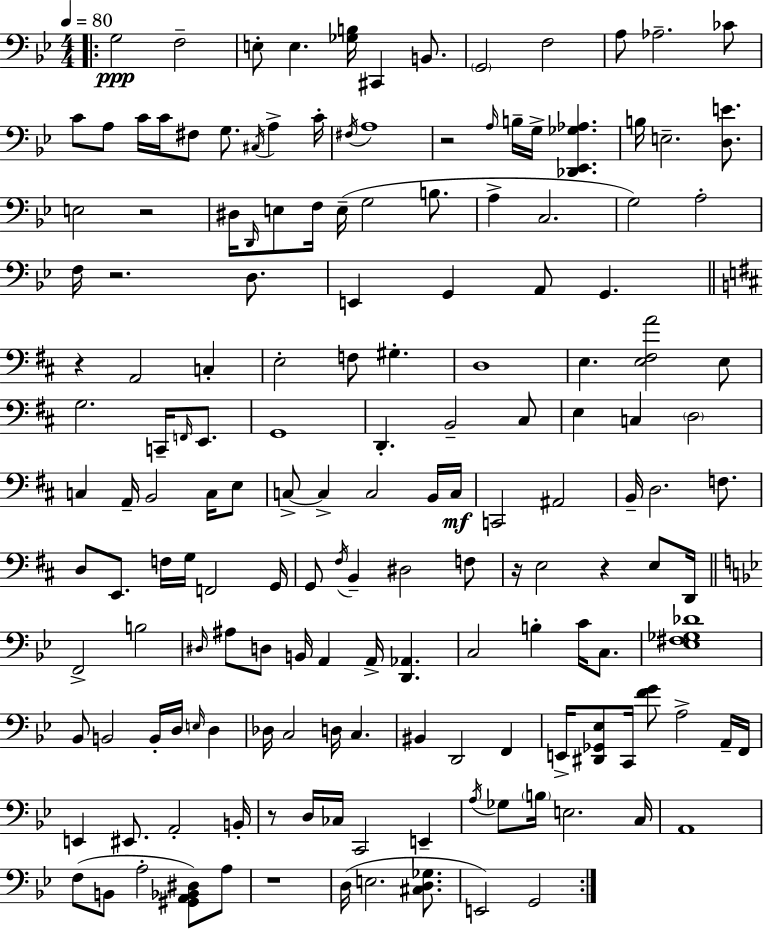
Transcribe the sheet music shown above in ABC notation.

X:1
T:
M:4/4
L:1/8
Q:1/4=80
K:Bb clef=bass
|: !ppp!G,4 !tenuto!F,4 | .=E, =E,3 [_G,=B,]/2 ^C,,2 =B,,3/2 | G,,4 F,4 | A, !tenuto!_A,6 _C |
C A, C/2 C/2 ^F, G,3/2 {/^C,/2} !accent!A,2 .=C/2 | {/^F,/2} A,8 | z4 {A,/2} !tenuto!=B,/2 !accent!G,/2 [_D,,E,,_G,_A,]3 | =B,/2 !tenuto!=E,6 [D,=E]3/2 |
=E,4 z4 | ^D,/2 {=D,,/2} =E, F,/2 (!tenuto!=E,/2 G,4 =B,3/2 | !accent!A,2 C,6 | G,4) .A,4 |
F,/2 z6 D,3/2 | =E,,2 G,,2 A,, G,,3 ||
K:D clef=bass
z2 A,,4 .=C,2 | .E,4 =F, .^G,3 | D,8 | E,3 [E,F,A]4 E, |
G,6 !tenuto!=C,,/2 {=F,,/2} E,,3/2 | G,,8 | .D,,3 !tenuto!B,,4 C, | E,2 =C,2 D,4 |
=C,2 !tenuto!A,,/2 B,,4 =C,/2 E, | !accent!=C,- !accent!=C,2 =C,4 B,,/2 !mf!=C,/2 | =C,,4 ^A,,4 | !tenuto!B,,/2 D,6 =F,3/2 |
D, E,,3/2 =F,/2 G,/2 =F,,4 G,,/2 | G,, {/F,/2} !tenuto!B,,2 ^D,4 =F, | z/2 E,4 z2 E, D,,/2 ||
K:Bb clef=bass
!accent!F,,4 =B,4 | {^D,/2} ^A, =D, =B,,/2 =A,,2 !accent!=A,,/2 [=D,,_A,,]3 | C,4 .=B,2 C/2 C,3/2 | [E,^F,_G,_D]8 |
B,, =B,,4 .=B,,/2 D,/2 {=E,/2} D,2 | _D,/2 C,4 =D,/2 C,3 | ^B,,2 D,,4 F,,2 | !accent!=E,,/2 [^D,,_G,,_E,] C,,/2 [F=G] !accent!A,4 !tenuto!A,,/2 F,,/2 |
=E,,2 ^E,,3/2 .A,,4 .=B,,/2 | z D,/2 _C,/2 =C,,4 !tenuto!=E,,2 | {/A,/2} _G, =B,/2 =E,6 C,/2 | A,,8 |
(F, =B,, .A,4 [^G,,A,,_B,,^D,]) A, | z8 | (D,/2 =E,6 [^C,D,_G,]3/2 | =E,,4) G,,4 :|